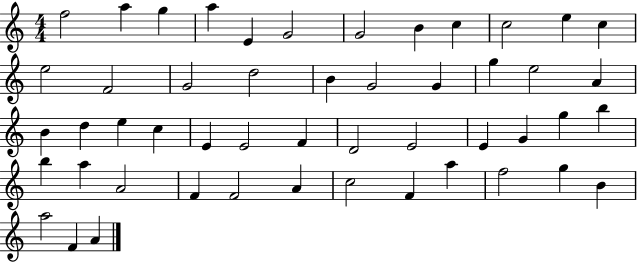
{
  \clef treble
  \numericTimeSignature
  \time 4/4
  \key c \major
  f''2 a''4 g''4 | a''4 e'4 g'2 | g'2 b'4 c''4 | c''2 e''4 c''4 | \break e''2 f'2 | g'2 d''2 | b'4 g'2 g'4 | g''4 e''2 a'4 | \break b'4 d''4 e''4 c''4 | e'4 e'2 f'4 | d'2 e'2 | e'4 g'4 g''4 b''4 | \break b''4 a''4 a'2 | f'4 f'2 a'4 | c''2 f'4 a''4 | f''2 g''4 b'4 | \break a''2 f'4 a'4 | \bar "|."
}